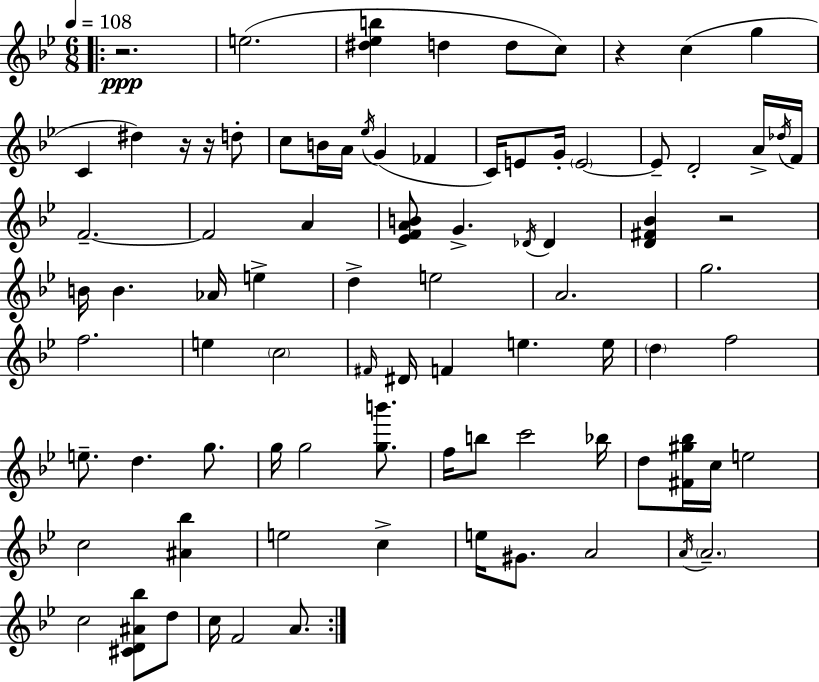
X:1
T:
M:6/8
L:1/8
Q:1/4=108
K:Gm
|: !ppp!z6 | (=e6 | [^de=b]2 =d2 =d c) | z2 (c2 g2 |
C2 ^d2) z/2 z/2 .=d | c =B/2 A/2 {/e/2} (G2 _F2 | C/2) =E .G/2 =E4- | !tenuto!=E .D4 !accent!A/2 {/_d/2} F/2 |
!tenuto!F6- | F4 A2 | [EFA=B] !accent!G3 {/_D/2} _D2 | [D^FB]2 z4 |
=B/2 =B3 _A/2 !accent!=e2 | !accent!d2 =e4 | A6 | g6 |
f6 | =e2 c4 | {^F/2} ^D/2 =F2 =e3 =e/2 | d2 f4 |
!tenuto!=e3/2 d3 g3/2 | g/2 g4 [g=b']3/2 | f/2 =b c'4 _b/2 | d [^F^gb]/2 c/2 =e4 |
c4 [^Ab]2 | =e4 !accent!c2 | =e/2 ^G3/2 A4 | {/A/2} !tenuto!A6 |
c4 [^CD^Ab] d | c/2 F4 A3/2 :|